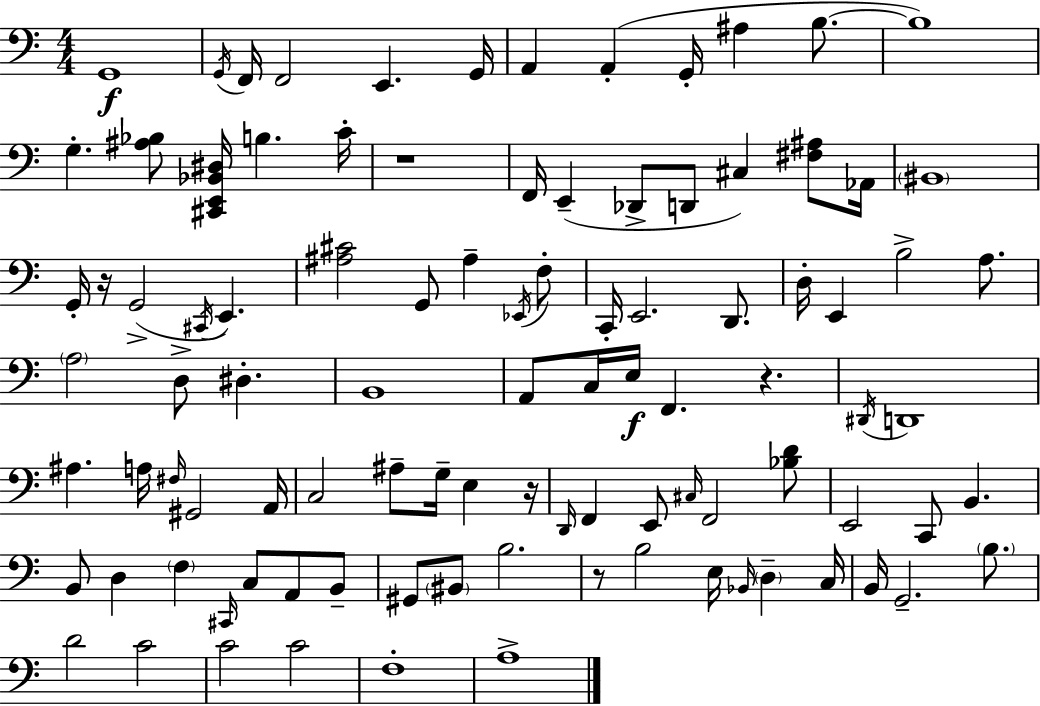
{
  \clef bass
  \numericTimeSignature
  \time 4/4
  \key c \major
  g,1\f | \acciaccatura { g,16 } f,16 f,2 e,4. g,16 | a,4 a,4-.( g,16-. ais4 b8.~ | b1) | \break g4.-. <ais bes>8 <cis, e, bes, dis>16 b4. c'16-. | r1 | f,16 e,4--( des,8-> d,8 cis4) <fis ais>8 aes,16 | \parenthesize bis,1 | \break g,16-. r16 g,2->( \acciaccatura { cis,16 } e,4.) | <ais cis'>2 g,8 ais4-- \acciaccatura { ees,16 } f8-. | c,16-. e,2. d,8. | d16-. e,4 b2-> a8. | \break \parenthesize a2 d8-> dis4.-. | b,1 | a,8 c16 e16\f f,4. r4. | \acciaccatura { dis,16 } d,1 | \break ais4. a16 \grace { fis16 } gis,2 a,16 | c2 ais8-- g16-- e4 r16 | \grace { d,16 } f,4 e,8 \grace { cis16 } f,2 <bes d'>8 | e,2 c,8 b,4. | \break b,8 d4 \parenthesize f4 \grace { cis,16 } c8 a,8 b,8-- | gis,8 \parenthesize bis,8 b2. | r8 b2 e16 \grace { bes,16 } \parenthesize d4-- c16 | b,16 g,2.-- \parenthesize b8. | \break d'2 c'2 | c'2 c'2 | f1-. | a1-> | \break \bar "|."
}